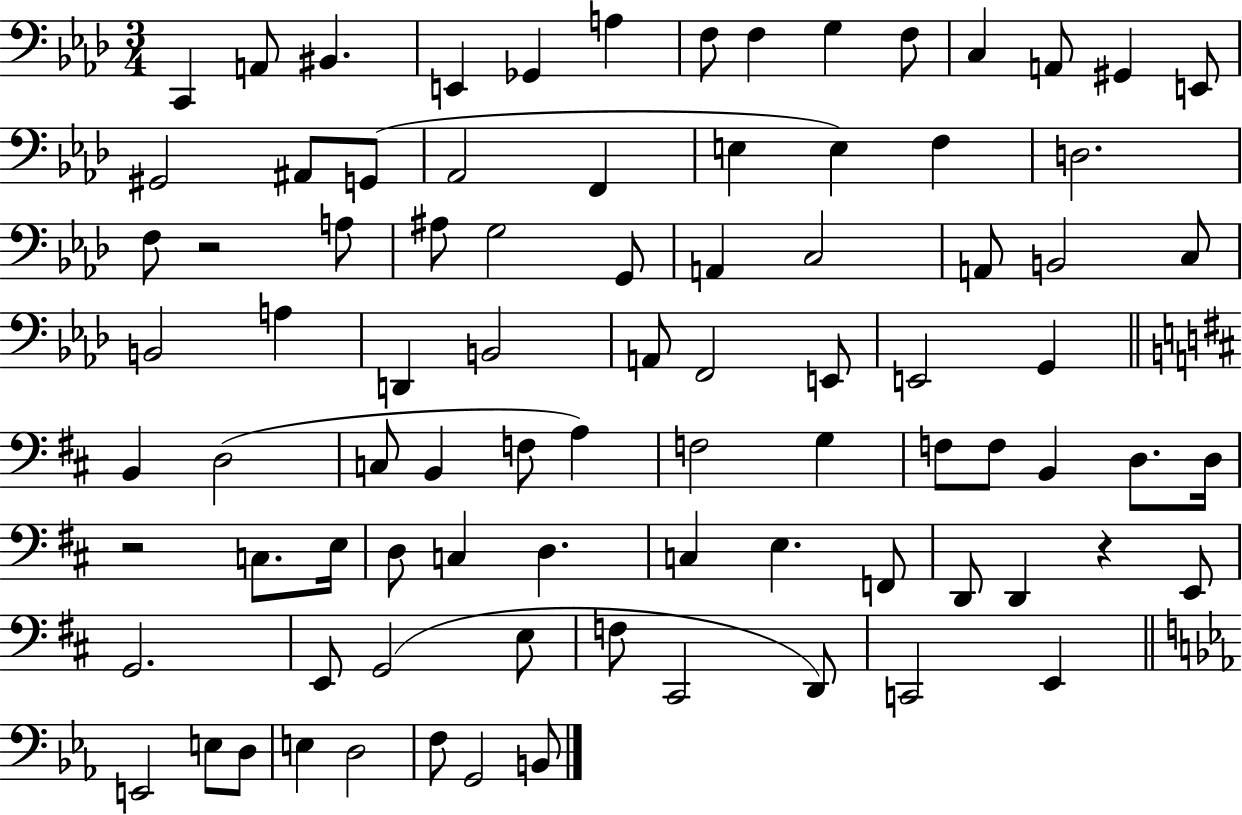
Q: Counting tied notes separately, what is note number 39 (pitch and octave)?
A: F2